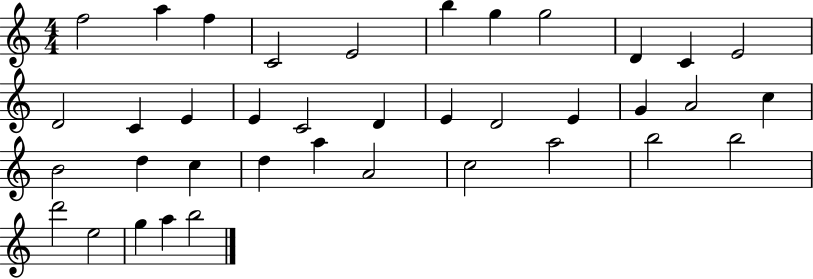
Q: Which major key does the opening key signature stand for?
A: C major